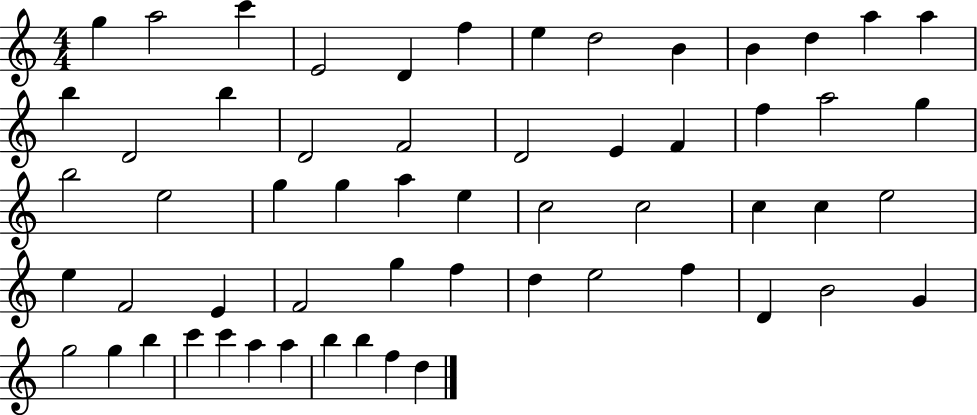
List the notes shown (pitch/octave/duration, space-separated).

G5/q A5/h C6/q E4/h D4/q F5/q E5/q D5/h B4/q B4/q D5/q A5/q A5/q B5/q D4/h B5/q D4/h F4/h D4/h E4/q F4/q F5/q A5/h G5/q B5/h E5/h G5/q G5/q A5/q E5/q C5/h C5/h C5/q C5/q E5/h E5/q F4/h E4/q F4/h G5/q F5/q D5/q E5/h F5/q D4/q B4/h G4/q G5/h G5/q B5/q C6/q C6/q A5/q A5/q B5/q B5/q F5/q D5/q